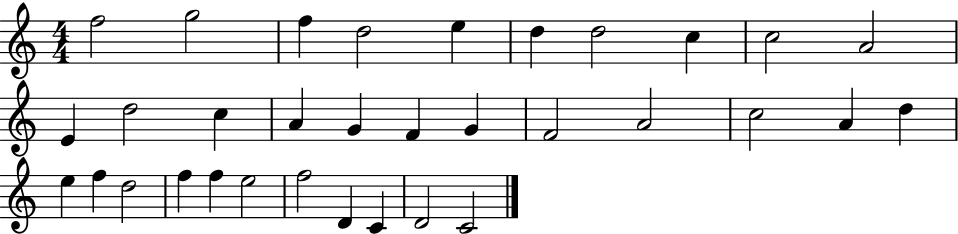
F5/h G5/h F5/q D5/h E5/q D5/q D5/h C5/q C5/h A4/h E4/q D5/h C5/q A4/q G4/q F4/q G4/q F4/h A4/h C5/h A4/q D5/q E5/q F5/q D5/h F5/q F5/q E5/h F5/h D4/q C4/q D4/h C4/h